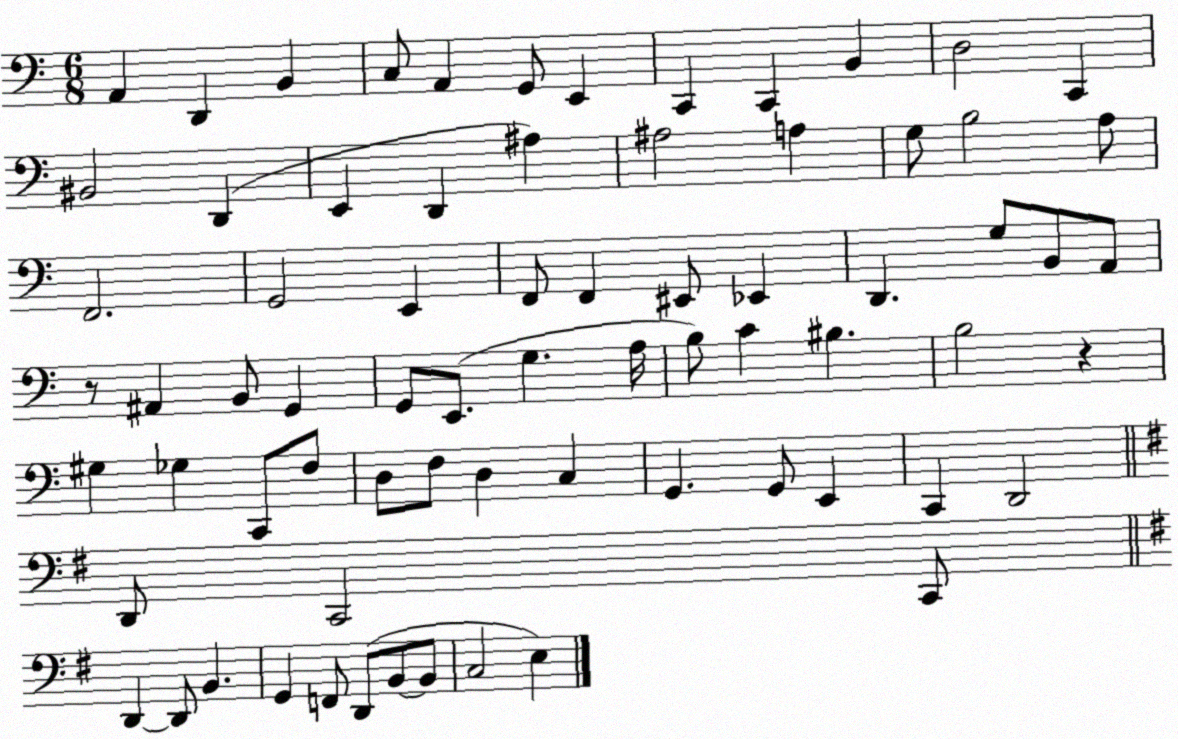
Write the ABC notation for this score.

X:1
T:
M:6/8
L:1/8
K:C clef=bass
A,,2 D,,2 B,,2 | C, A,,2 G,, E,,2 | C,,2 C,,2 B,,2 | D,4 C,,2 |
^B,,4 (D,,2 | E,,2 D,,2 ^A,2) | ^A,4 =A,2 | G, B,4 A, |
F,,6 | G,,4 E,,2 | F,, F,,2 ^E,, _E,,2 | D,,3 G, B,, A,, |
z ^A,,2 B,, G,,2 | G,, (E,,3/2 G,3 A,/2 | B,) C2 ^B,3 | B,4 z2 |
^G,2 _G,2 C,, F, | D, F, D,2 C,2 | G,,3 G,, E,,2 | C,,2 D,,4 ||
K:G clef=bass
D,, C,,4 C,, ||
K:G clef=bass
D,,2- D,, B,,3 | G,,2 =F,, (D,, B,,- B,, | C,4 E,2) |]